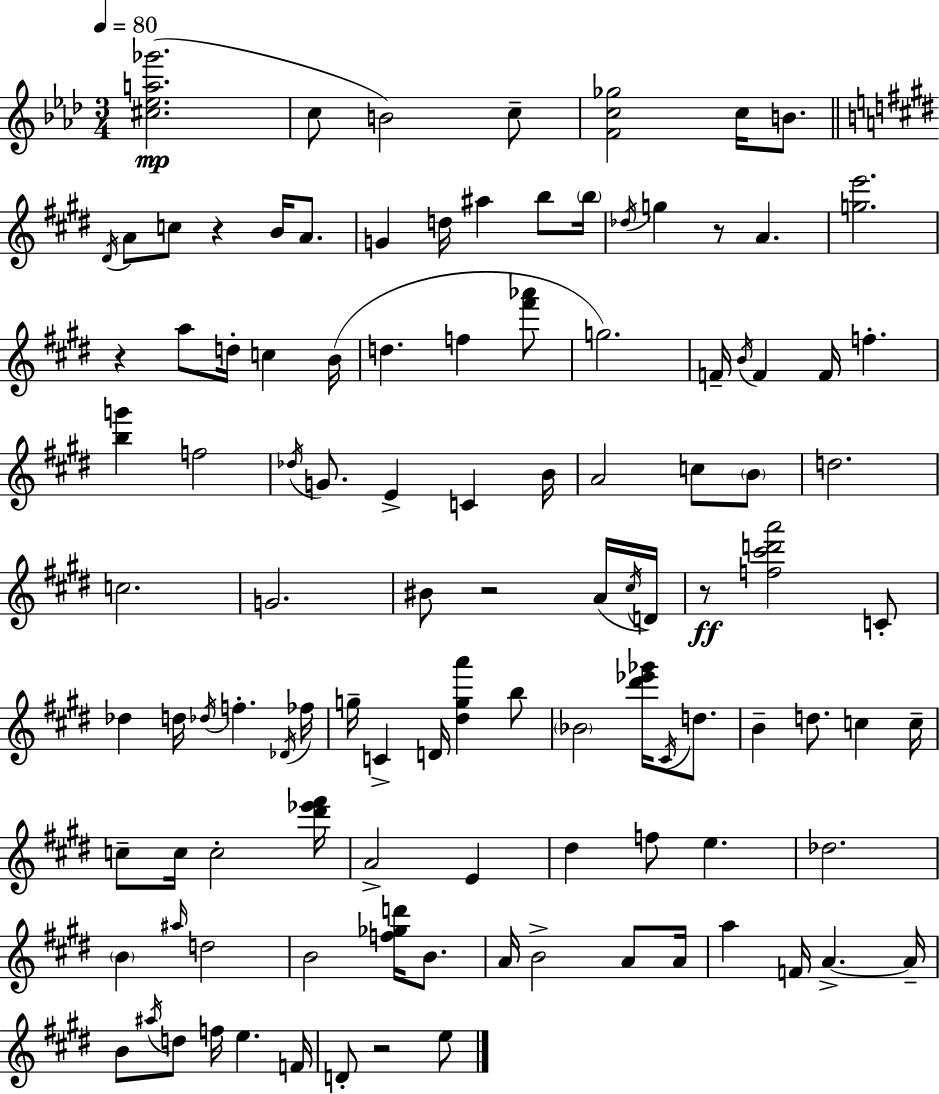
{
  \clef treble
  \numericTimeSignature
  \time 3/4
  \key aes \major
  \tempo 4 = 80
  <cis'' ees'' a'' ges'''>2.(\mp | c''8 b'2) c''8-- | <f' c'' ges''>2 c''16 b'8. | \bar "||" \break \key e \major \acciaccatura { dis'16 } a'8 c''8 r4 b'16 a'8. | g'4 d''16 ais''4 b''8 \parenthesize b''16 | \acciaccatura { des''16 } g''4 r8 a'4. | <g'' e'''>2. | \break r4 a''8 d''16-. c''4 b'16( | d''4. f''4 <fis''' aes'''>8 | g''2.) | f'16-- \acciaccatura { b'16 } f'4 f'16 f''4.-. | \break <b'' g'''>4 f''2 | \acciaccatura { des''16 } g'8. e'4-> c'4 b'16 | a'2 c''8 \parenthesize b'8 | d''2. | \break c''2. | g'2. | bis'8 r2 a'16( \acciaccatura { cis''16 } d'16) | r8\ff <f'' cis''' d''' a'''>2 c'8-. | \break des''4 d''16 \acciaccatura { des''16 } f''4.-. \acciaccatura { des'16 } fes''16 | g''16-- c'4-> d'16 <dis'' g'' a'''>4 b''8 | \parenthesize bes'2 <dis''' ees''' ges'''>16 \acciaccatura { cis'16 } d''8. | b'4-- d''8. c''4 c''16-- | \break c''8-- c''16 c''2-. <dis''' ees''' fis'''>16 | a'2-> e'4 | dis''4 f''8 e''4. | des''2. | \break \parenthesize b'4 \grace { ais''16 } d''2 | b'2 <f'' ges'' d'''>16 b'8. | a'16 b'2-> a'8 a'16 | a''4 f'16 a'4.->~ a'16-- | \break b'8 \acciaccatura { ais''16 } d''8 f''16 e''4. f'16 | d'8-. r2 e''8 | \bar "|."
}